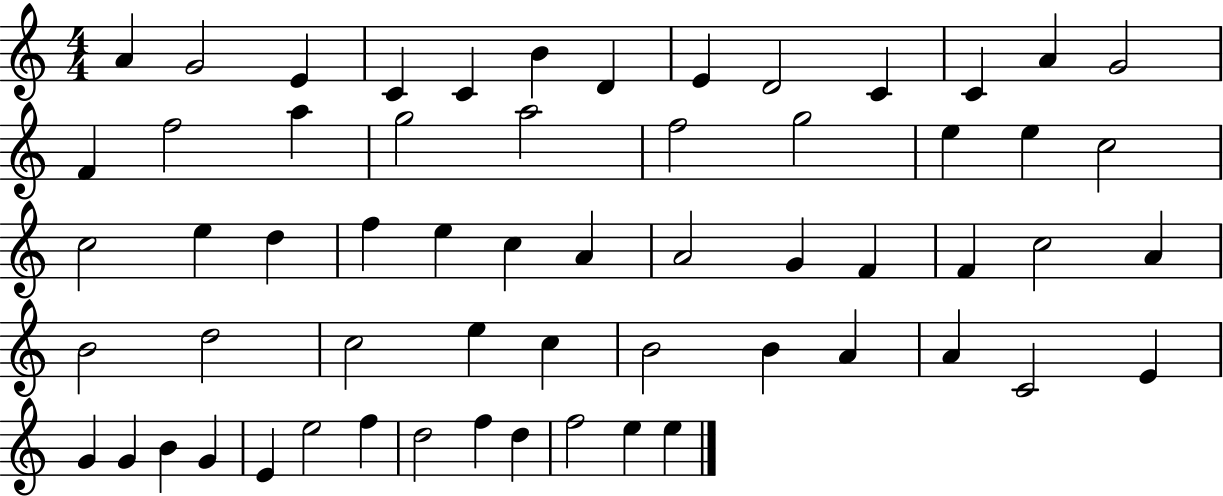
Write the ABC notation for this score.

X:1
T:
M:4/4
L:1/8
K:C
A2 G4 E2 | C2 C2 B2 D2 | E2 D4 C2 | C2 A2 G4 |
F2 f4 a2 | g4 a4 | f4 g4 | e2 e2 c4 |
c4 e2 d2 | f2 e2 c2 A2 | A4 G2 F2 | F2 c4 A2 |
B4 d4 | c4 e2 c2 | B4 B2 A2 | A2 C4 E2 |
G2 G2 B2 G2 | E2 e4 f2 | d4 f2 d2 | f4 e2 e2 |]